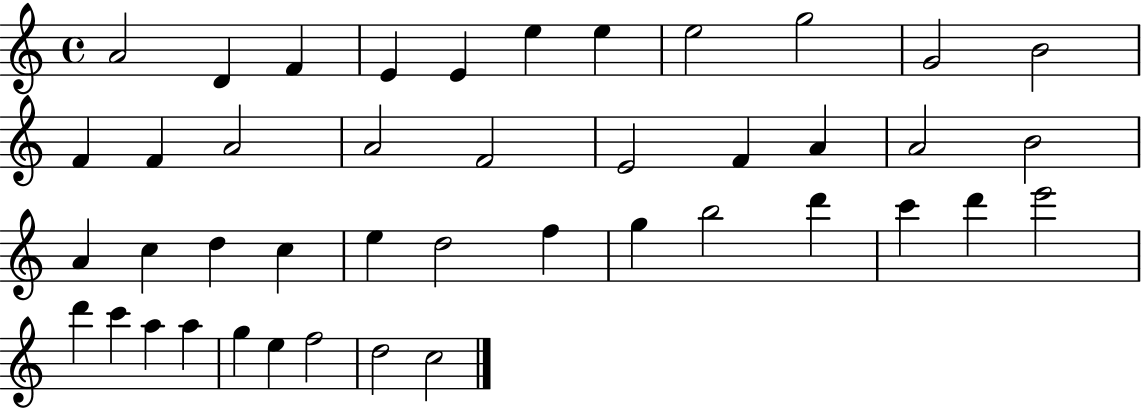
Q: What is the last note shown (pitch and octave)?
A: C5